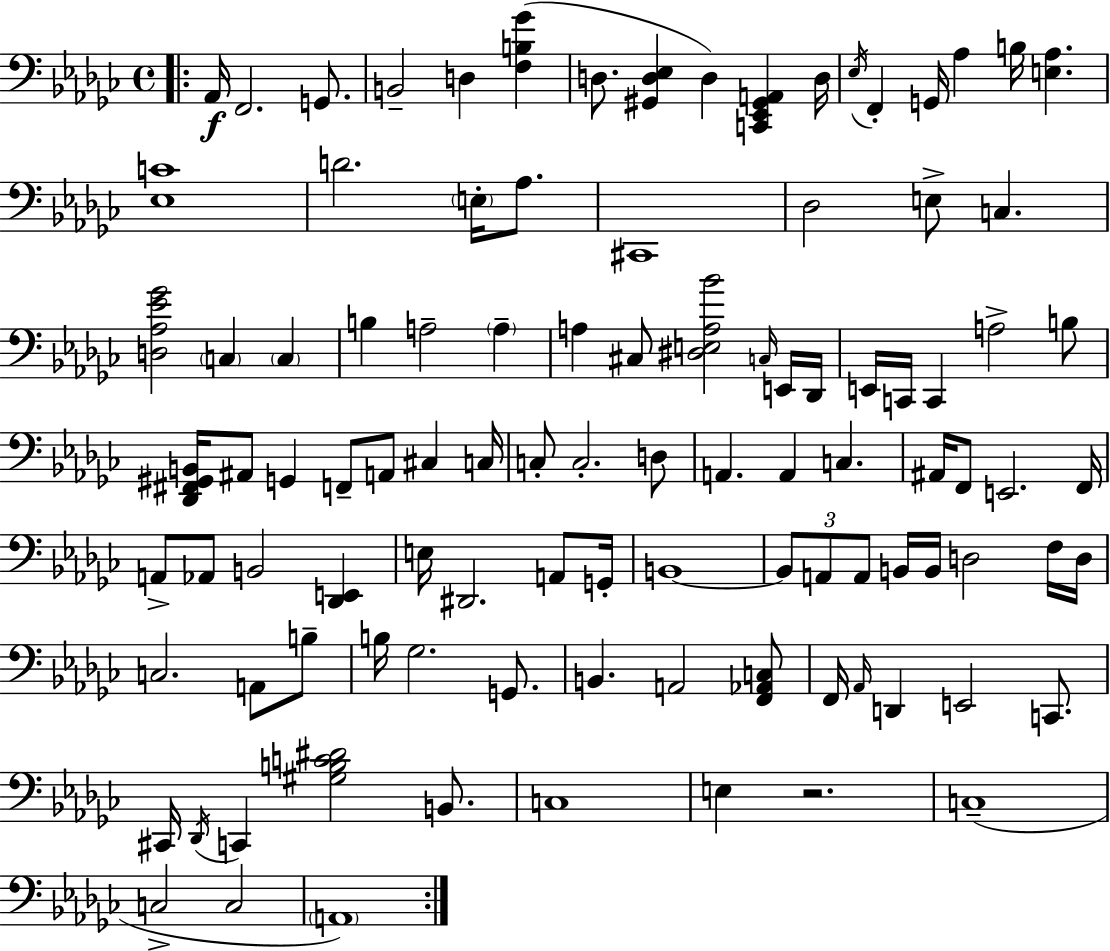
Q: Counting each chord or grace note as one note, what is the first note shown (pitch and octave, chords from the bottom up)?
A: Ab2